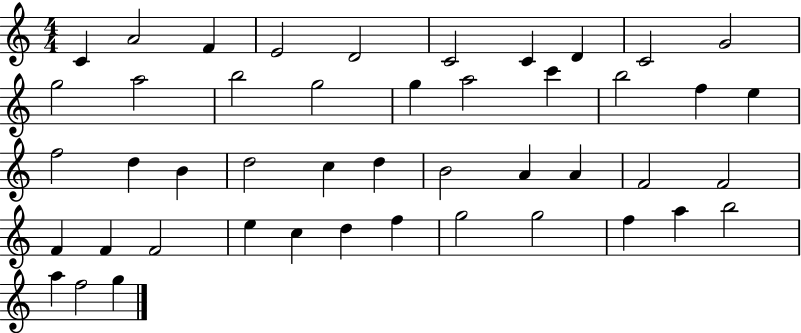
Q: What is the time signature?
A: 4/4